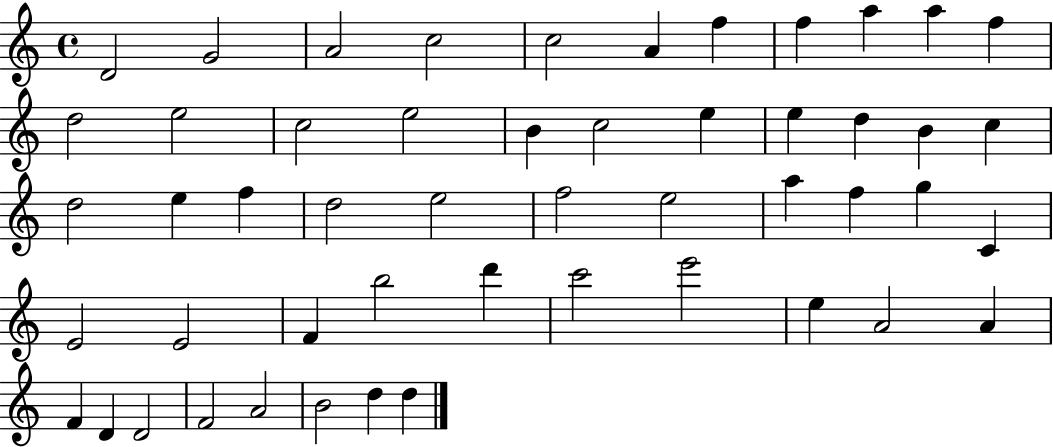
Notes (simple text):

D4/h G4/h A4/h C5/h C5/h A4/q F5/q F5/q A5/q A5/q F5/q D5/h E5/h C5/h E5/h B4/q C5/h E5/q E5/q D5/q B4/q C5/q D5/h E5/q F5/q D5/h E5/h F5/h E5/h A5/q F5/q G5/q C4/q E4/h E4/h F4/q B5/h D6/q C6/h E6/h E5/q A4/h A4/q F4/q D4/q D4/h F4/h A4/h B4/h D5/q D5/q